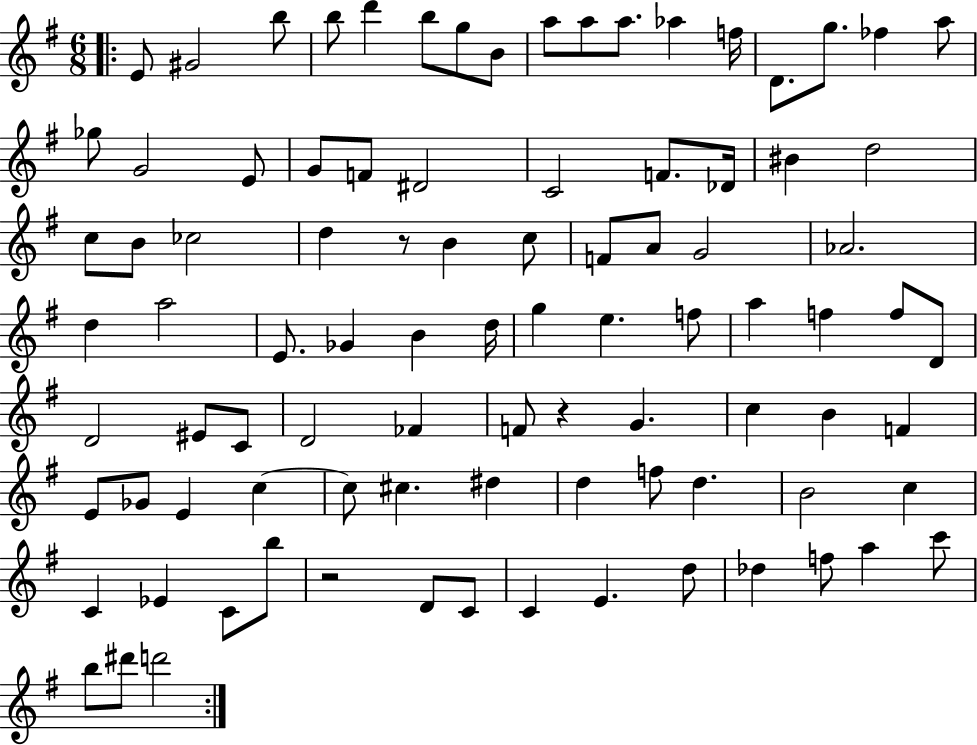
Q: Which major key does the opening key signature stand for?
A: G major